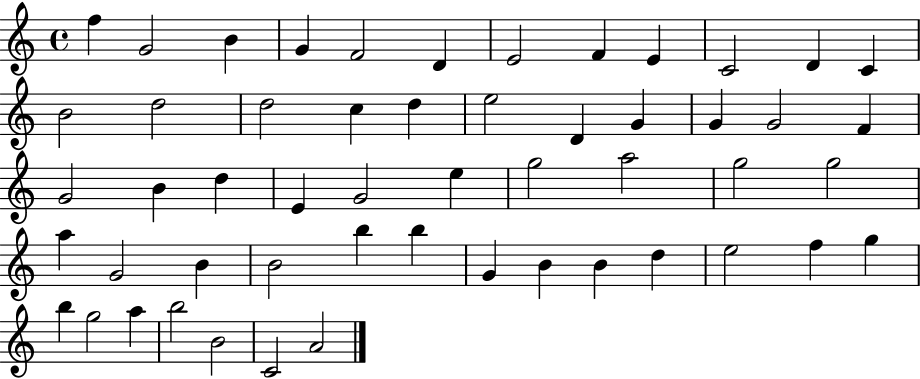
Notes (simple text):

F5/q G4/h B4/q G4/q F4/h D4/q E4/h F4/q E4/q C4/h D4/q C4/q B4/h D5/h D5/h C5/q D5/q E5/h D4/q G4/q G4/q G4/h F4/q G4/h B4/q D5/q E4/q G4/h E5/q G5/h A5/h G5/h G5/h A5/q G4/h B4/q B4/h B5/q B5/q G4/q B4/q B4/q D5/q E5/h F5/q G5/q B5/q G5/h A5/q B5/h B4/h C4/h A4/h